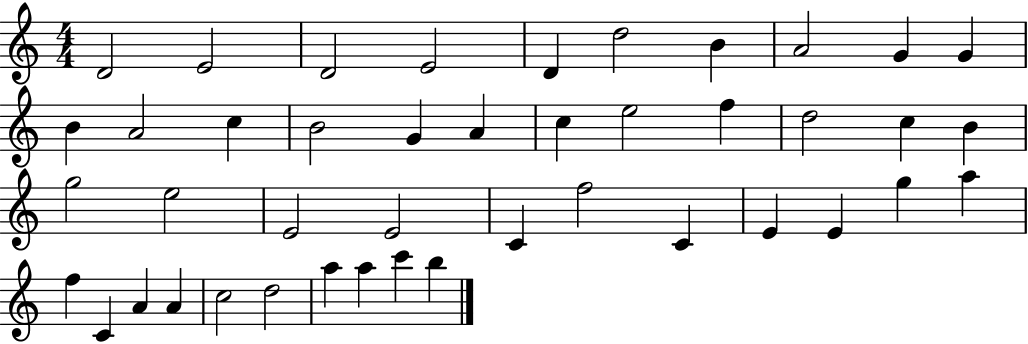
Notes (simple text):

D4/h E4/h D4/h E4/h D4/q D5/h B4/q A4/h G4/q G4/q B4/q A4/h C5/q B4/h G4/q A4/q C5/q E5/h F5/q D5/h C5/q B4/q G5/h E5/h E4/h E4/h C4/q F5/h C4/q E4/q E4/q G5/q A5/q F5/q C4/q A4/q A4/q C5/h D5/h A5/q A5/q C6/q B5/q